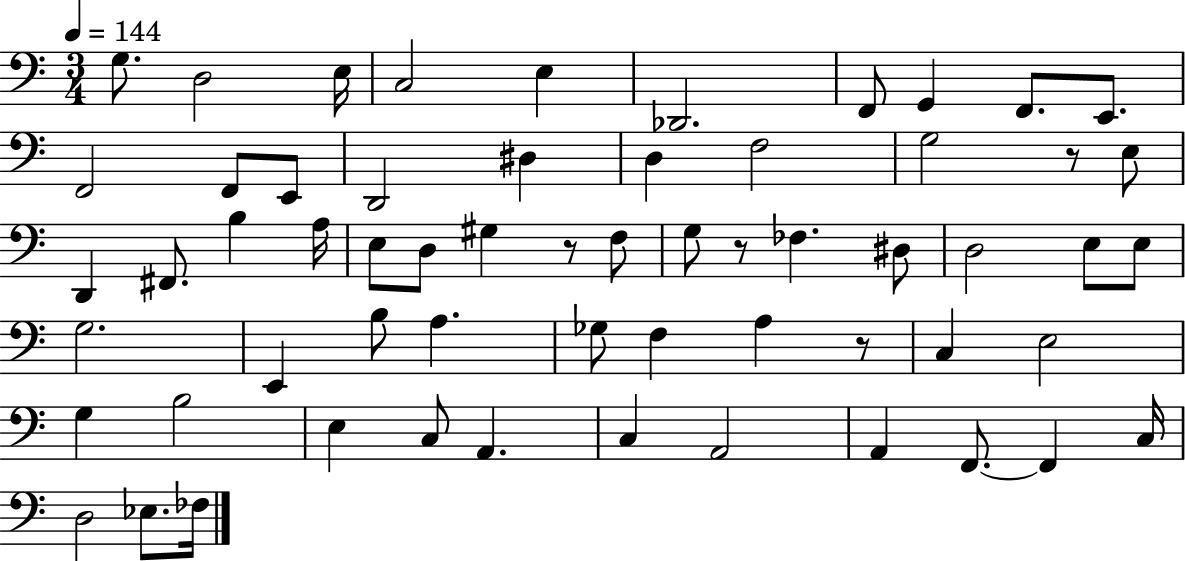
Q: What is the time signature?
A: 3/4